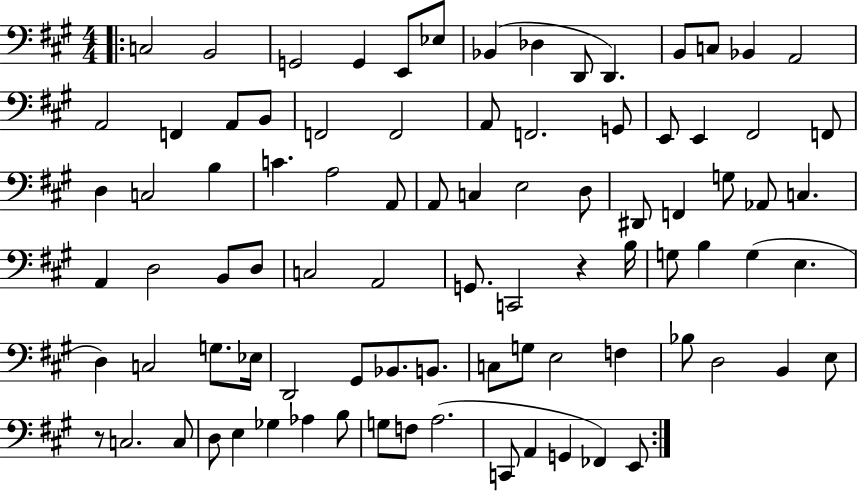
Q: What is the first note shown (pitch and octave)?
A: C3